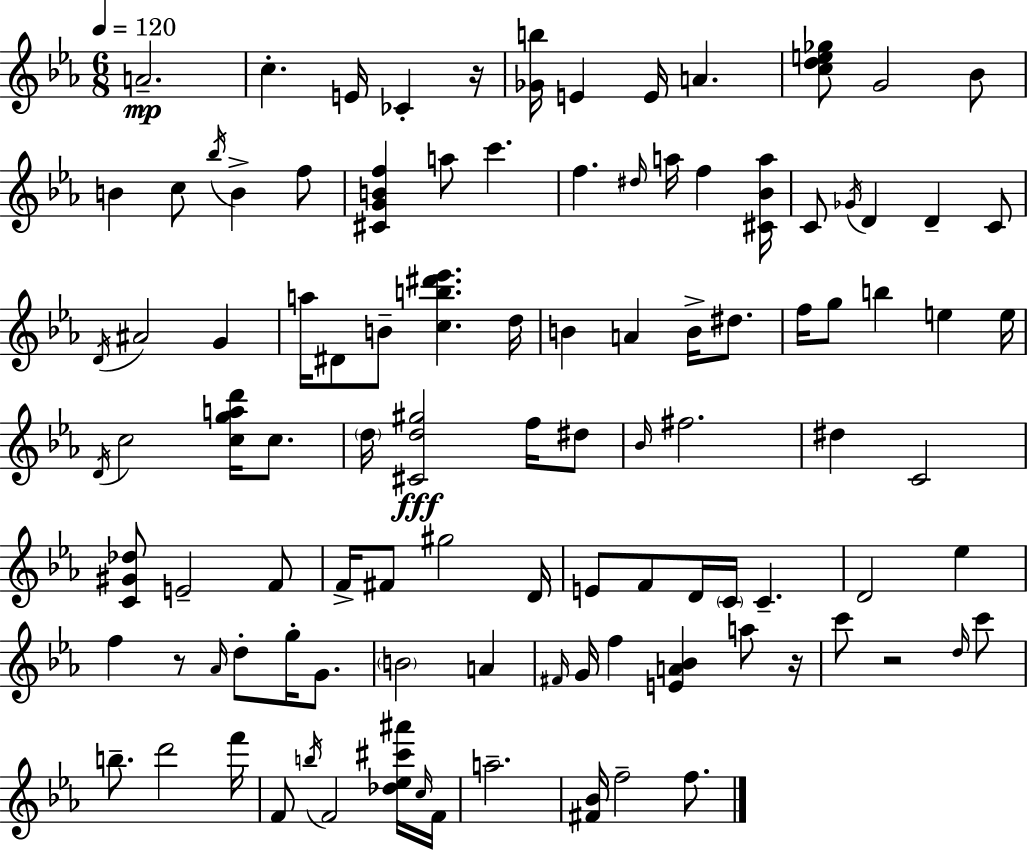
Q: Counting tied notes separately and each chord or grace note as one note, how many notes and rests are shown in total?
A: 104